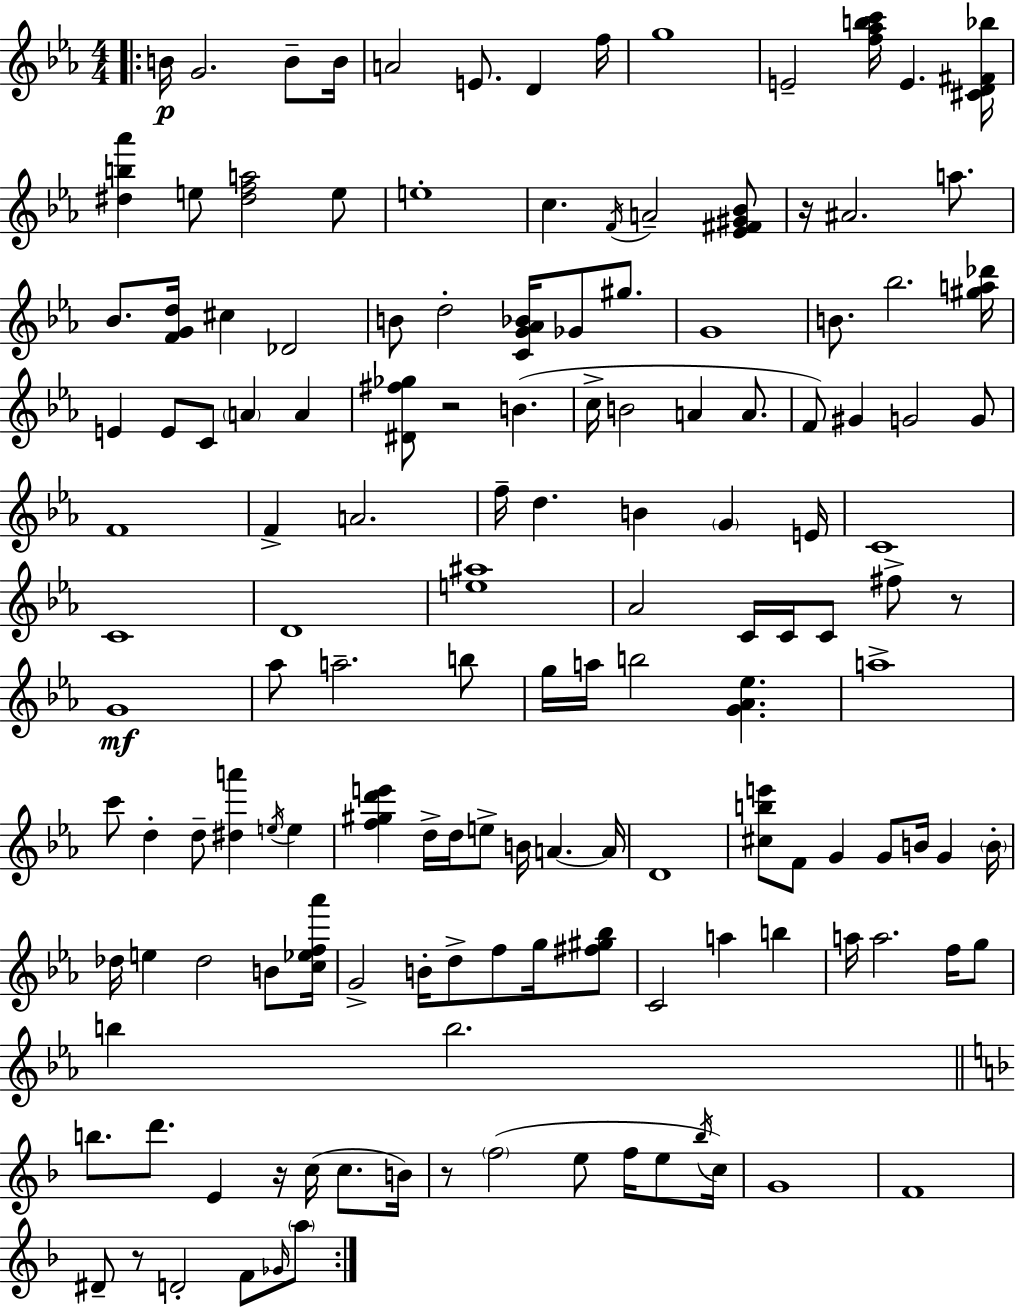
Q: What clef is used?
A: treble